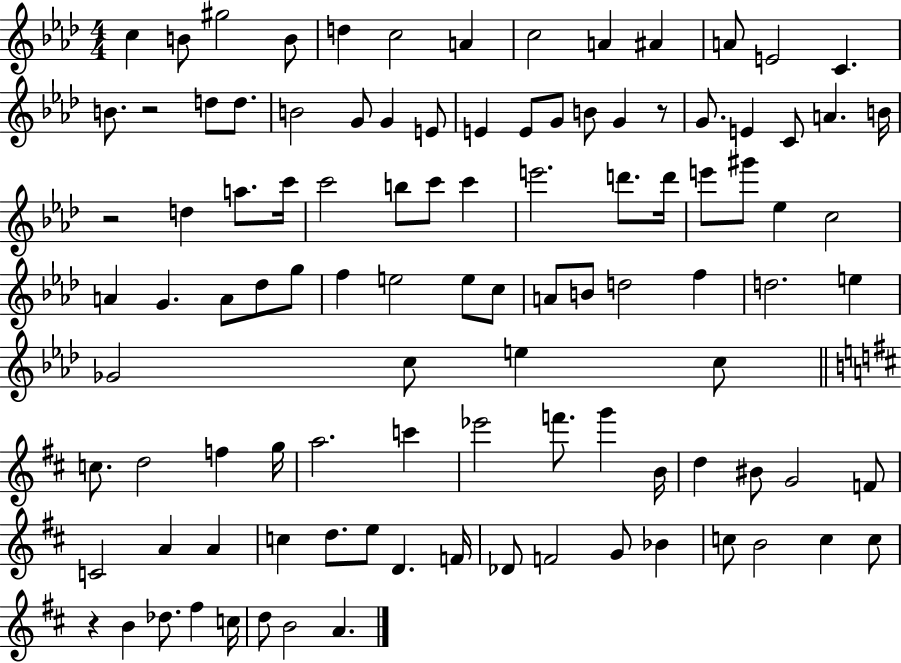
{
  \clef treble
  \numericTimeSignature
  \time 4/4
  \key aes \major
  c''4 b'8 gis''2 b'8 | d''4 c''2 a'4 | c''2 a'4 ais'4 | a'8 e'2 c'4. | \break b'8. r2 d''8 d''8. | b'2 g'8 g'4 e'8 | e'4 e'8 g'8 b'8 g'4 r8 | g'8. e'4 c'8 a'4. b'16 | \break r2 d''4 a''8. c'''16 | c'''2 b''8 c'''8 c'''4 | e'''2. d'''8. d'''16 | e'''8 gis'''8 ees''4 c''2 | \break a'4 g'4. a'8 des''8 g''8 | f''4 e''2 e''8 c''8 | a'8 b'8 d''2 f''4 | d''2. e''4 | \break ges'2 c''8 e''4 c''8 | \bar "||" \break \key b \minor c''8. d''2 f''4 g''16 | a''2. c'''4 | ees'''2 f'''8. g'''4 b'16 | d''4 bis'8 g'2 f'8 | \break c'2 a'4 a'4 | c''4 d''8. e''8 d'4. f'16 | des'8 f'2 g'8 bes'4 | c''8 b'2 c''4 c''8 | \break r4 b'4 des''8. fis''4 c''16 | d''8 b'2 a'4. | \bar "|."
}